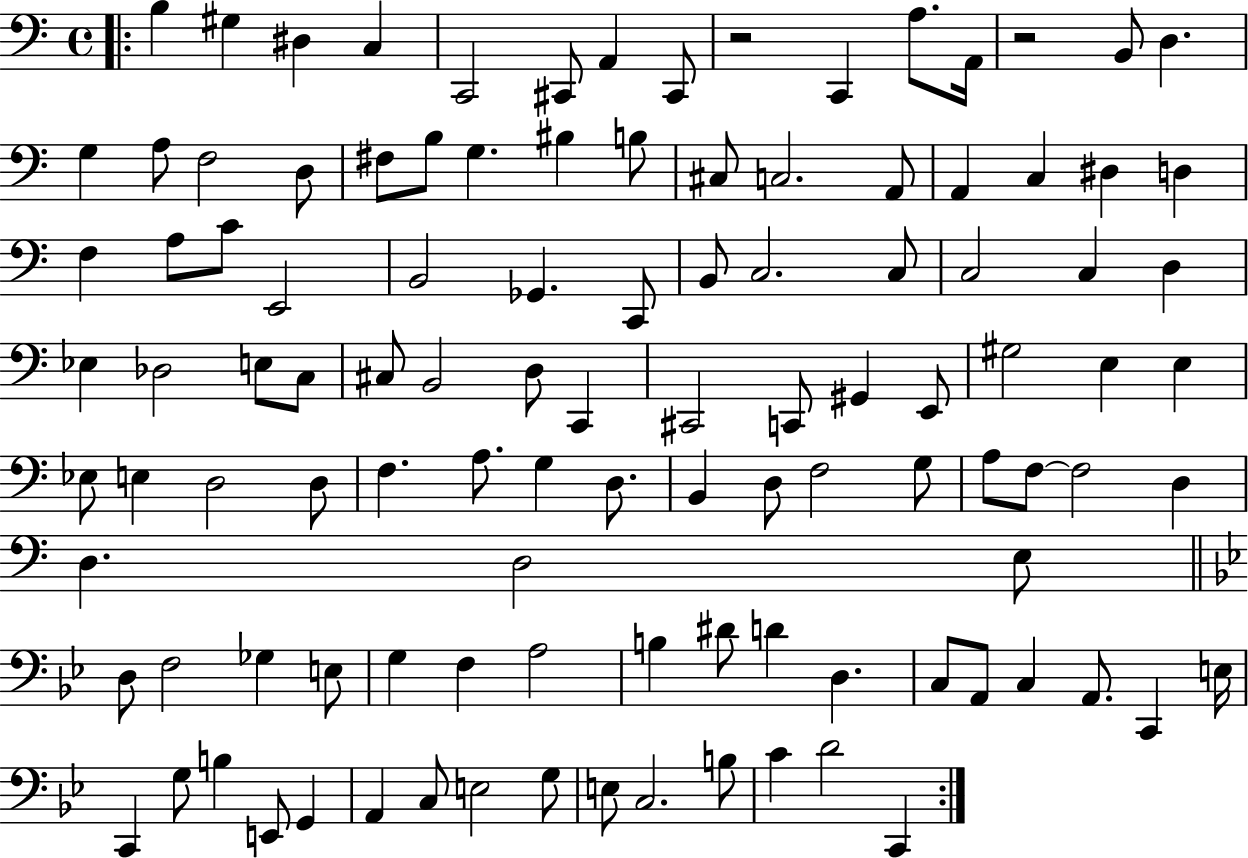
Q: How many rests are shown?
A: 2